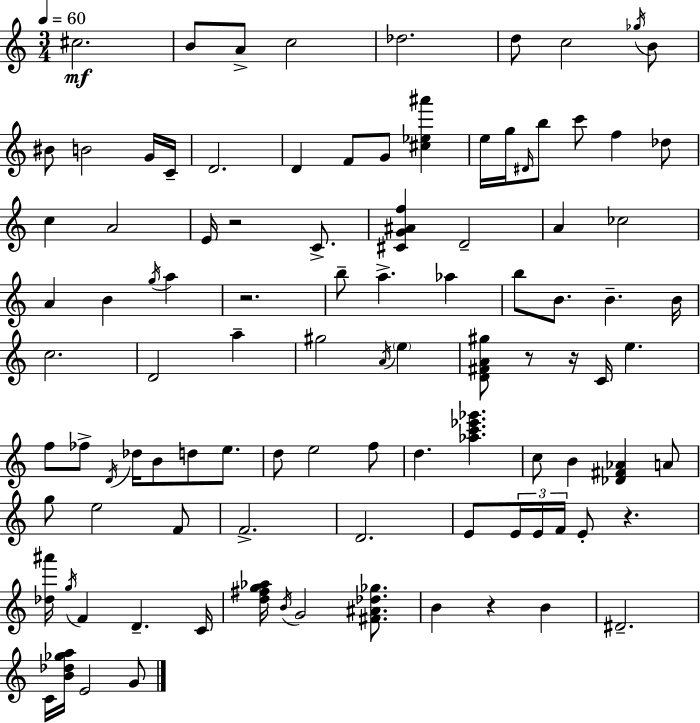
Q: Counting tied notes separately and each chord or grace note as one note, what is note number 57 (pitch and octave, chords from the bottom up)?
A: Db5